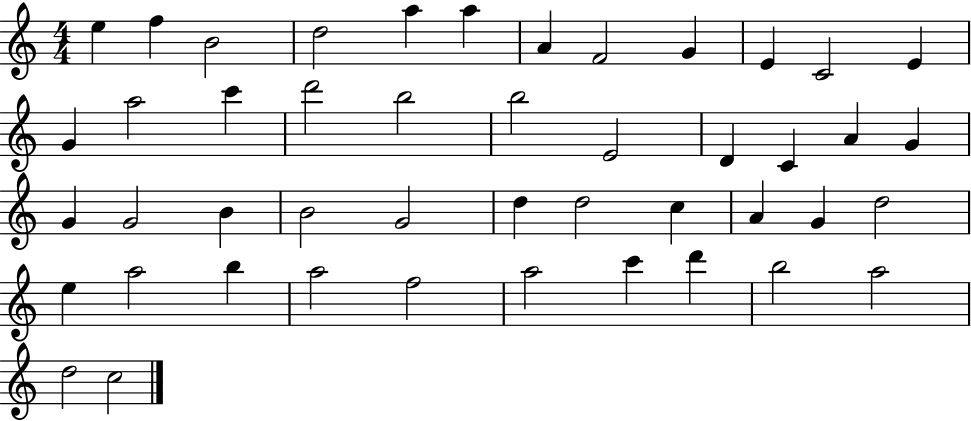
E5/q F5/q B4/h D5/h A5/q A5/q A4/q F4/h G4/q E4/q C4/h E4/q G4/q A5/h C6/q D6/h B5/h B5/h E4/h D4/q C4/q A4/q G4/q G4/q G4/h B4/q B4/h G4/h D5/q D5/h C5/q A4/q G4/q D5/h E5/q A5/h B5/q A5/h F5/h A5/h C6/q D6/q B5/h A5/h D5/h C5/h